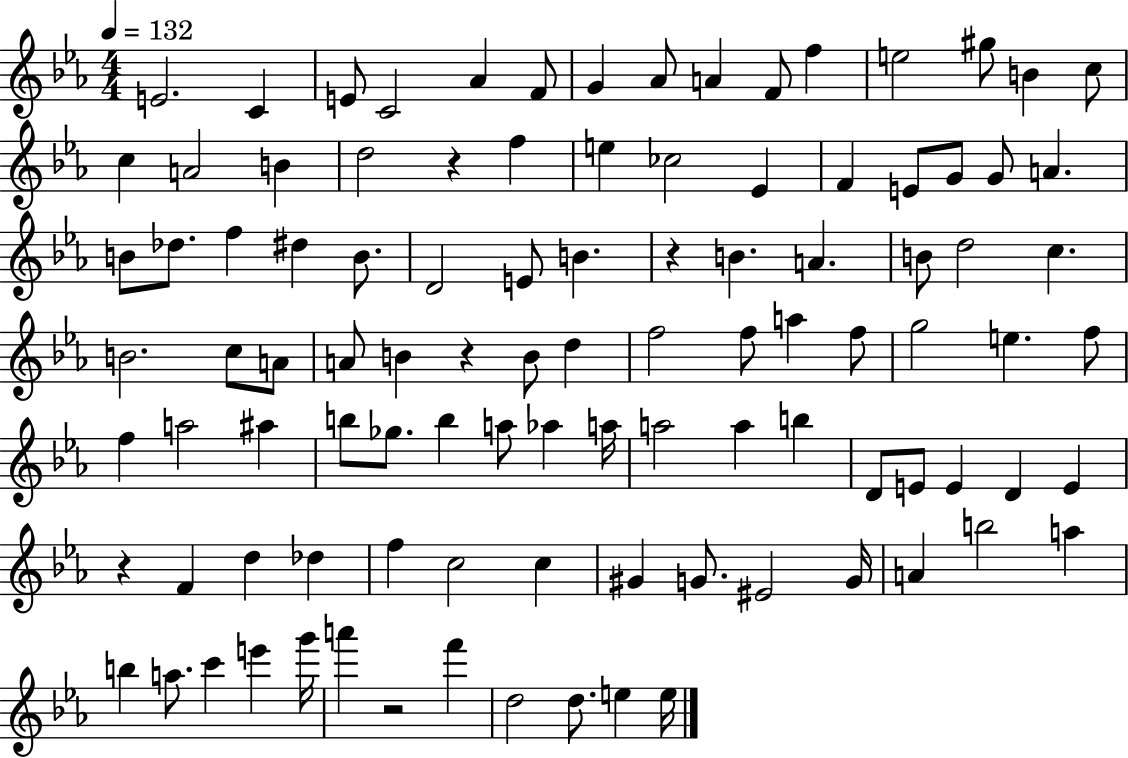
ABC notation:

X:1
T:
M:4/4
L:1/8
Q:1/4=132
K:Eb
=E6 C2 | =E C4 A2 F | G2 A =A2 F f2 | =e4 ^g =B2 c |
c2 =A4 =B2 | d4 z2 f2 | =e2 _c4 _E2 | F2 =E G G =A3 |
=B _d3/2 f2 ^d2 =B3/2 | D4 =E =B3 | z2 =B3 =A3 | =B d4 c3 |
=B6 c =A | =A =B2 z2 =B d2 | f4 f =a2 f | g4 =e3 f |
f2 =a4 ^a2 | =b _g3/2 =b2 =a _a2 =a/2 | =a4 =a2 =b2 | D =E =E2 D2 =E2 |
z2 F2 d2 _d2 | f2 c4 c2 | ^G2 =G3/2 ^E4 =G/2 | =A2 =b4 =a2 |
=b2 =a3/2 c'2 =e'2 g'/2 | =a'2 z4 f'2 | d4 d3/2 =e2 =e/2 |]